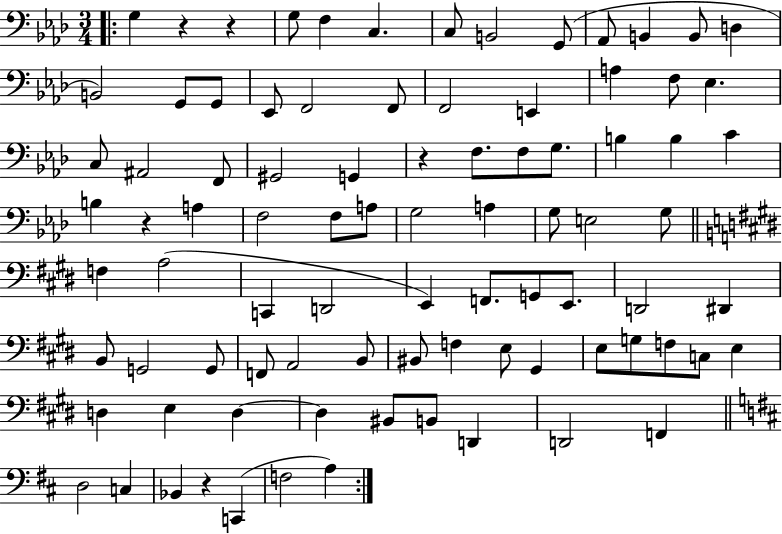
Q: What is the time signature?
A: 3/4